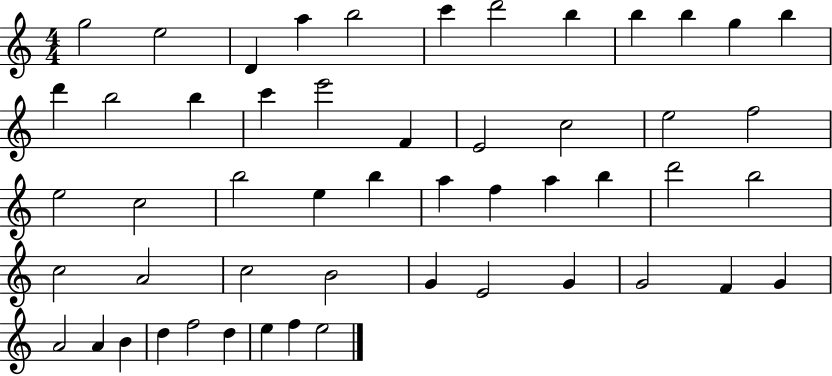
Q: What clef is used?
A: treble